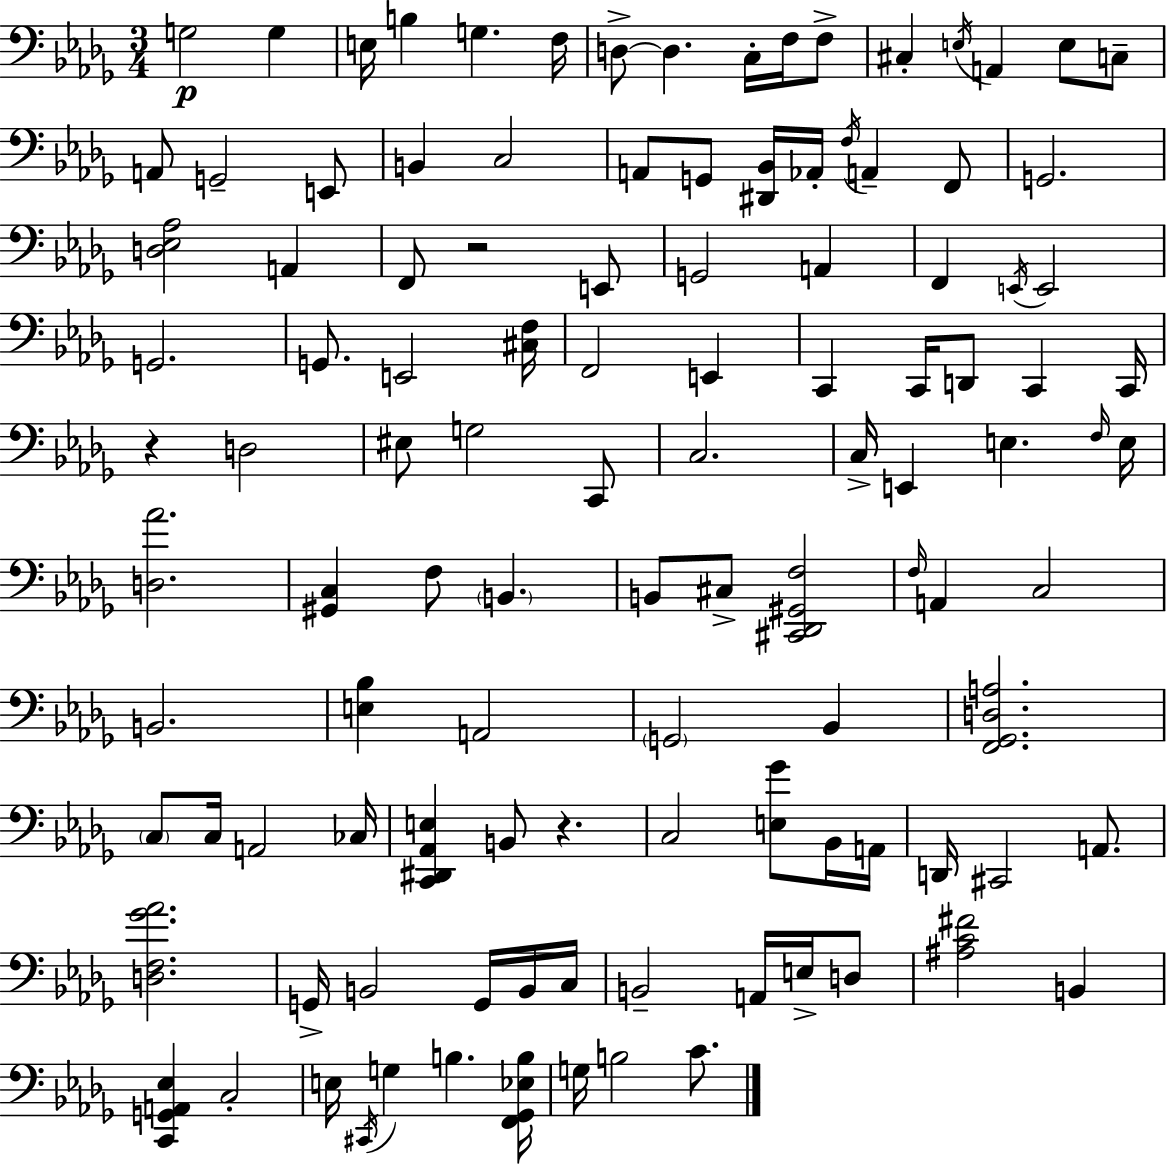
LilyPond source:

{
  \clef bass
  \numericTimeSignature
  \time 3/4
  \key bes \minor
  g2\p g4 | e16 b4 g4. f16 | d8->~ d4. c16-. f16 f8-> | cis4-. \acciaccatura { e16 } a,4 e8 c8-- | \break a,8 g,2-- e,8 | b,4 c2 | a,8 g,8 <dis, bes,>16 aes,16-. \acciaccatura { f16 } a,4-- f,8 | g,2. | \break <d ees aes>2 a,4 | f,8 r2 e,8 | g,2 a,4 | f,4 \acciaccatura { e,16 } e,2 | \break g,2. | g,8. e,2 <cis f>16 | f,2 e,4 | c,4 c,16 d,8 c,4 c,16 | \break r4 d2 | eis8 g2 c,8 | c2. | c16-> e,4 e4. \grace { f16 } e16 | \break <d aes'>2. | <gis, c>4 f8 \parenthesize b,4. | b,8 cis8-> <cis, des, gis, f>2 | \grace { f16 } a,4 c2 | \break b,2. | <e bes>4 a,2 | \parenthesize g,2 bes,4 | <f, ges, d a>2. | \break \parenthesize c8 c16 a,2 ces16 | <c, dis, aes, e>4 b,8 r4. | c2 <e ges'>8 bes,16 a,16 | d,16 cis,2 a,8. | \break <d f ges' aes'>2. | g,16-> b,2 g,16 b,16 c16 | b,2-- a,16 e16-> d8 | <ais c' fis'>2 b,4 | \break <c, g, a, ees>4 c2-. | e16 \acciaccatura { cis,16 } g4 b4. <f, ges, ees b>16 | g16 b2 c'8. | \bar "|."
}